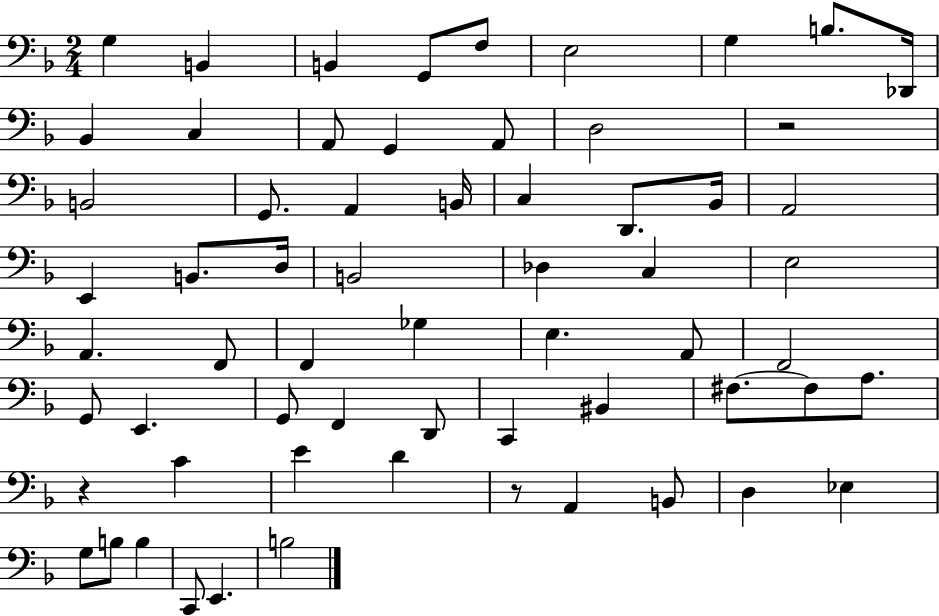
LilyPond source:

{
  \clef bass
  \numericTimeSignature
  \time 2/4
  \key f \major
  g4 b,4 | b,4 g,8 f8 | e2 | g4 b8. des,16 | \break bes,4 c4 | a,8 g,4 a,8 | d2 | r2 | \break b,2 | g,8. a,4 b,16 | c4 d,8. bes,16 | a,2 | \break e,4 b,8. d16 | b,2 | des4 c4 | e2 | \break a,4. f,8 | f,4 ges4 | e4. a,8 | f,2 | \break g,8 e,4. | g,8 f,4 d,8 | c,4 bis,4 | fis8.~ fis8 a8. | \break r4 c'4 | e'4 d'4 | r8 a,4 b,8 | d4 ees4 | \break g8 b8 b4 | c,8 e,4. | b2 | \bar "|."
}